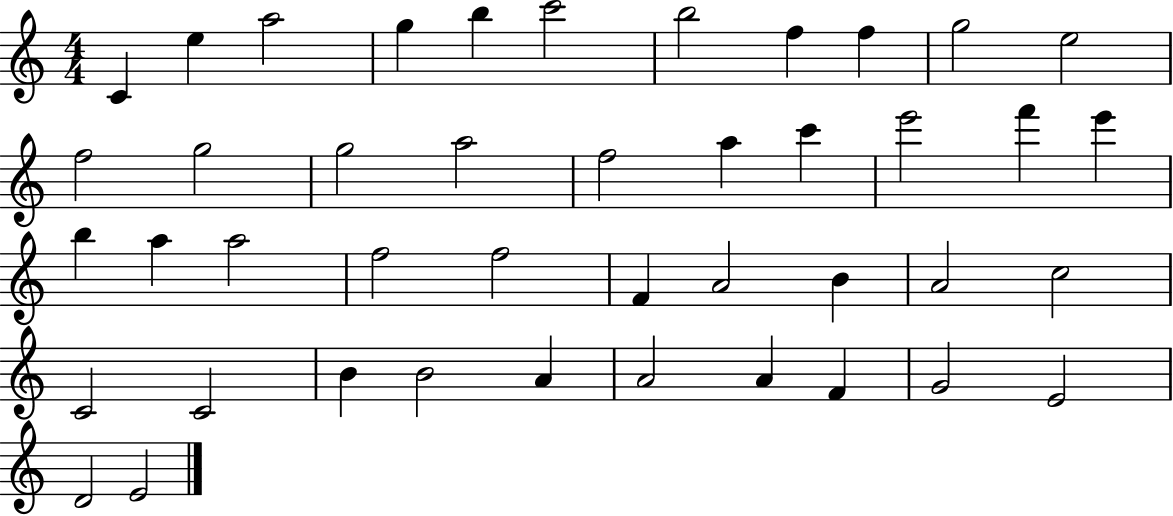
{
  \clef treble
  \numericTimeSignature
  \time 4/4
  \key c \major
  c'4 e''4 a''2 | g''4 b''4 c'''2 | b''2 f''4 f''4 | g''2 e''2 | \break f''2 g''2 | g''2 a''2 | f''2 a''4 c'''4 | e'''2 f'''4 e'''4 | \break b''4 a''4 a''2 | f''2 f''2 | f'4 a'2 b'4 | a'2 c''2 | \break c'2 c'2 | b'4 b'2 a'4 | a'2 a'4 f'4 | g'2 e'2 | \break d'2 e'2 | \bar "|."
}